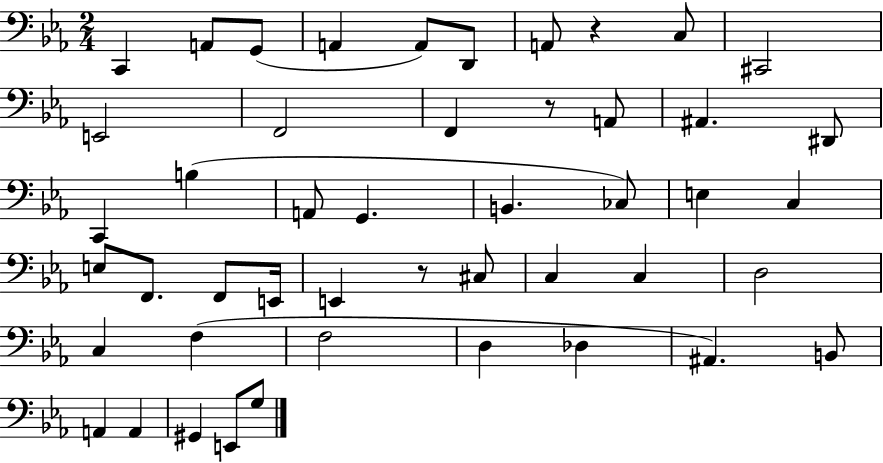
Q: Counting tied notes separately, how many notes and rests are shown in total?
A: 47